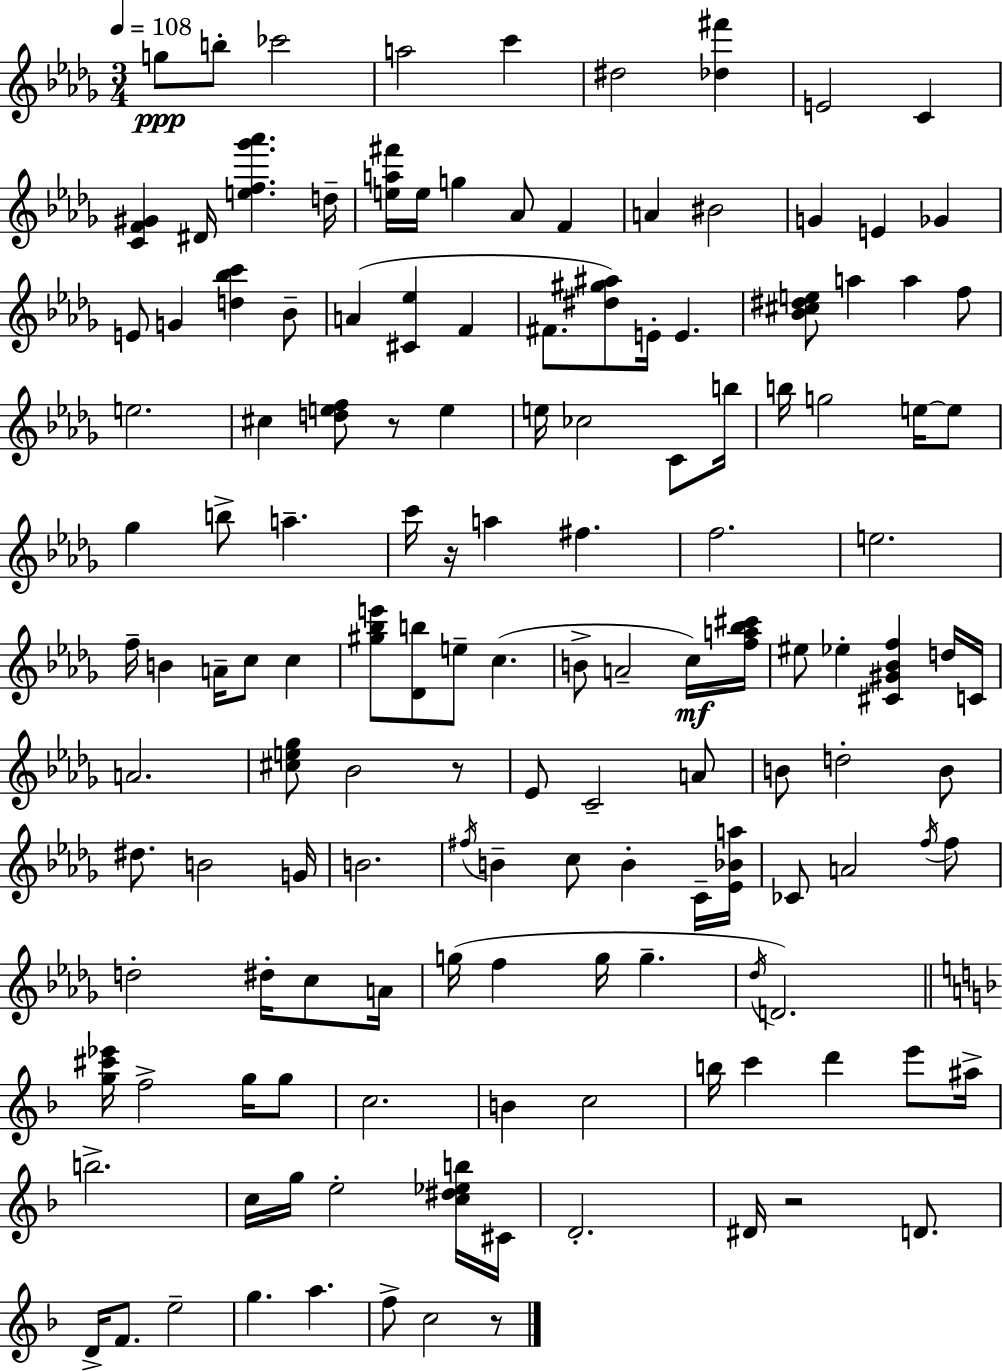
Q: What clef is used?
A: treble